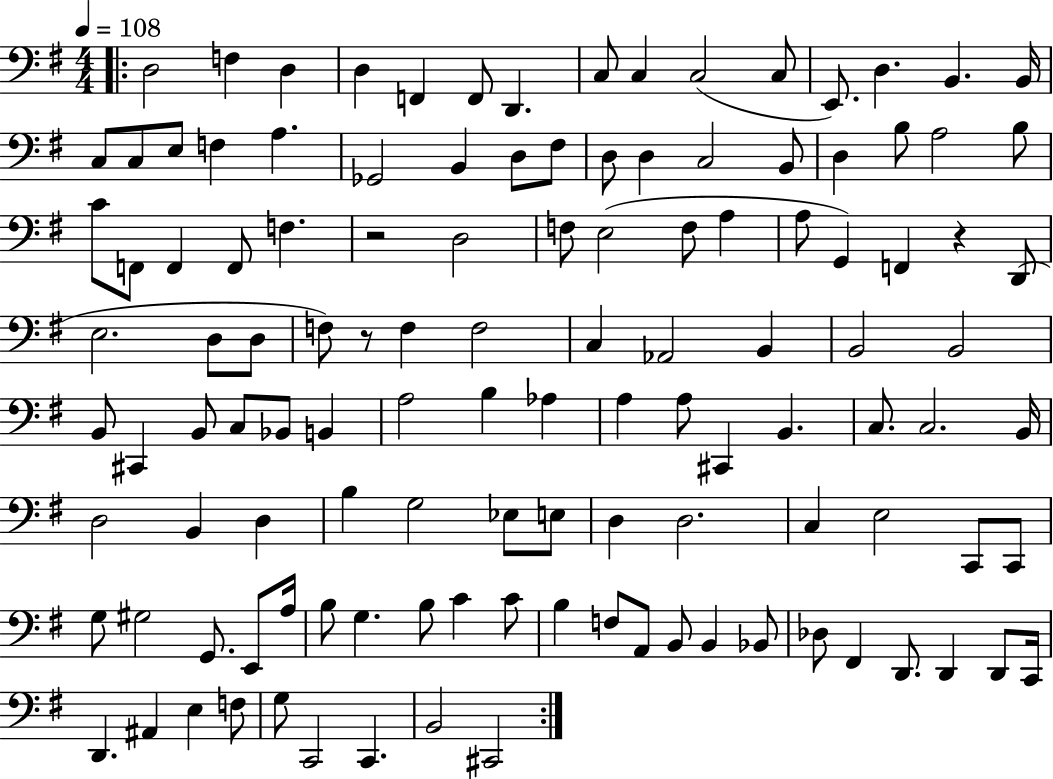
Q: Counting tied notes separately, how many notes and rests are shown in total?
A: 120